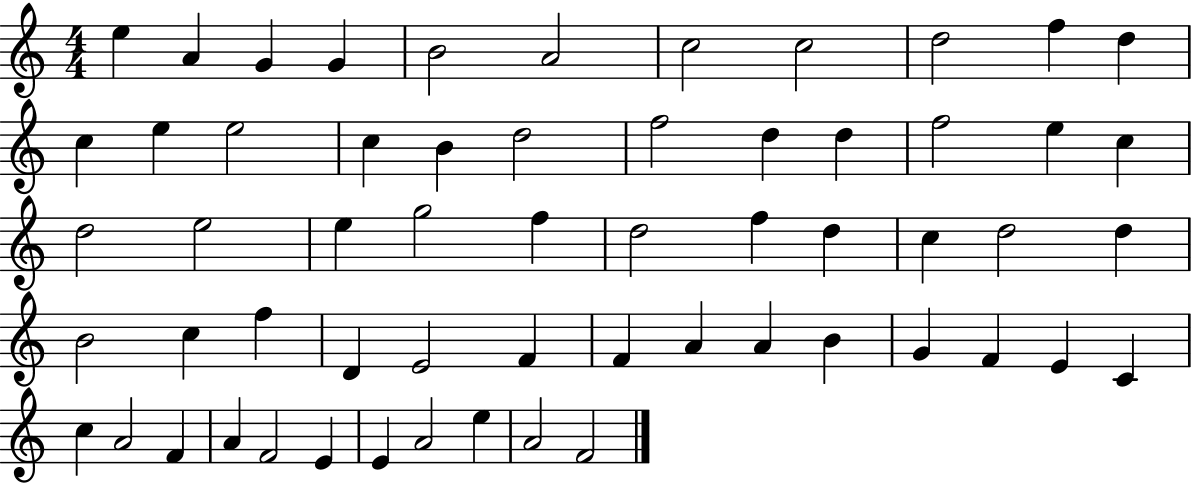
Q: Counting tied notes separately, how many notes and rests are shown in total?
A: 59